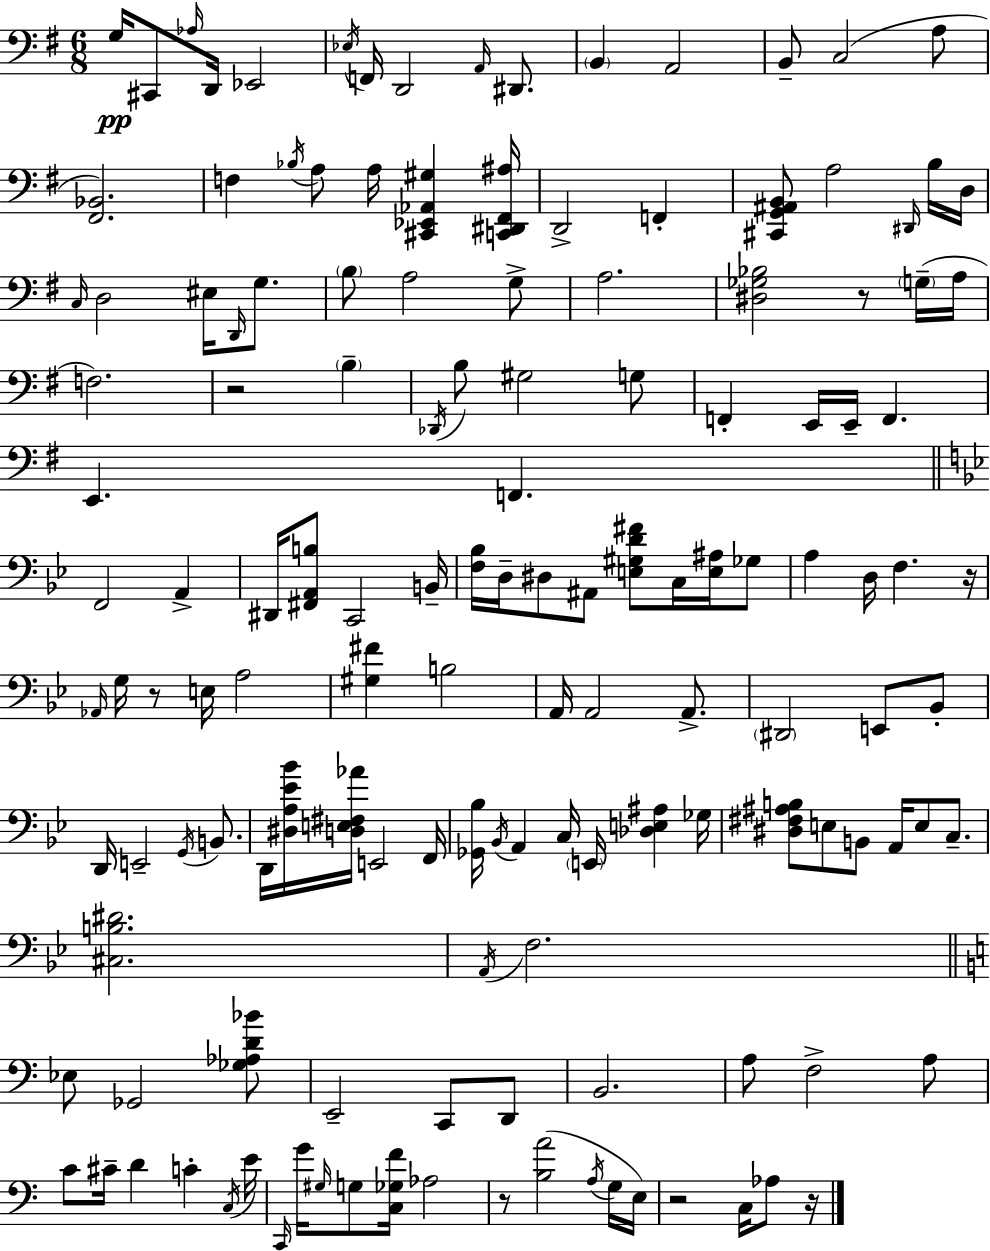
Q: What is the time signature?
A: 6/8